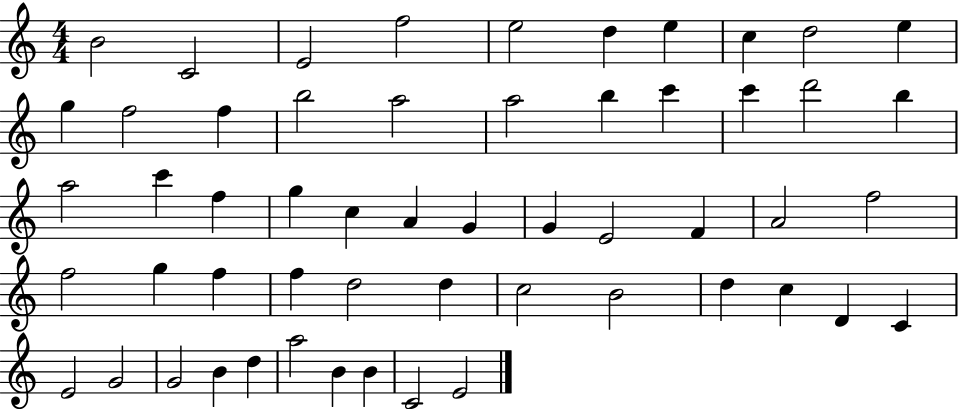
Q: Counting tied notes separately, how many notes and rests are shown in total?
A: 55